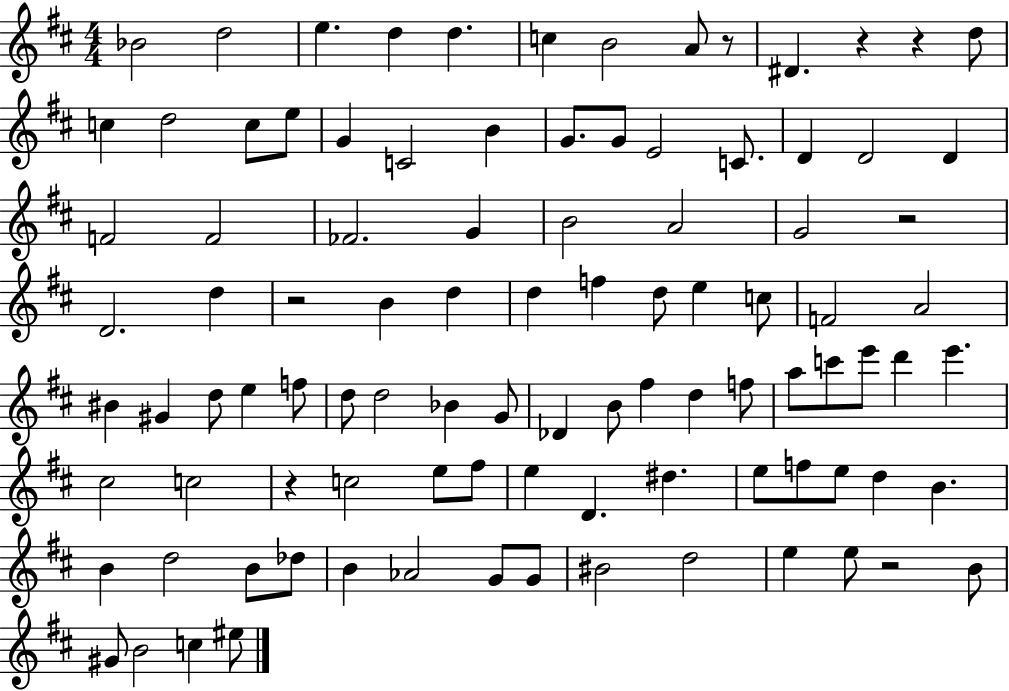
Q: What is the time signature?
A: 4/4